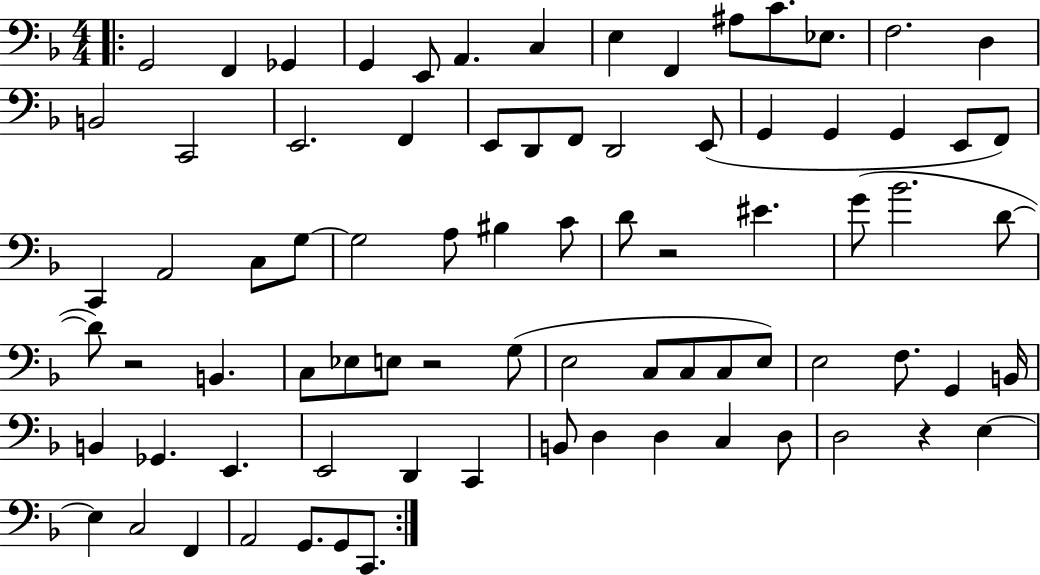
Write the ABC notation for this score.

X:1
T:
M:4/4
L:1/8
K:F clef=bass
|: G,,4 F,,2 _G,,2 | G,,2 E,, A,,3 C,2 | E,2 F,,2 ^A, C3/2 _E,3/2 | F,6 D,2 |
=B,,4 C,,4 | E,,6 F,,2 | E,, D,, F,, D,,4 (E,, | G,,2 G,,2 G,,2 E,, F,,) |
C,,2 A,,4 C, G,- | G,4 A, ^B,2 C | D z4 ^E3 | (G B6 D- |
D) z4 =B,,3 | C, _E, =E, z4 (G, | E,4 C, C, C, E,) | E,4 F,3/2 G,,2 =B,,/2 |
=B,,2 _G,,3 E,,3 | E,,4 D,,2 C,,2 | =B,, D,2 D,2 C,2 D, | D,4 z2 E,2- |
E,2 C,4 F,,2 | A,,4 G,,3/2 G,, C,,3/2 :|